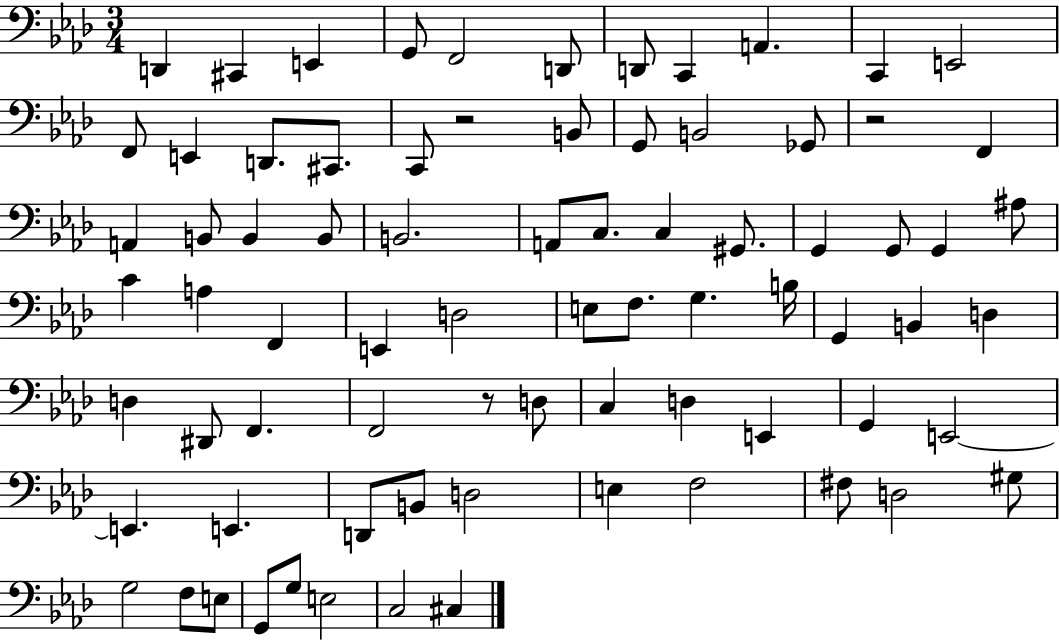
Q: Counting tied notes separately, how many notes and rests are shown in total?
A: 77